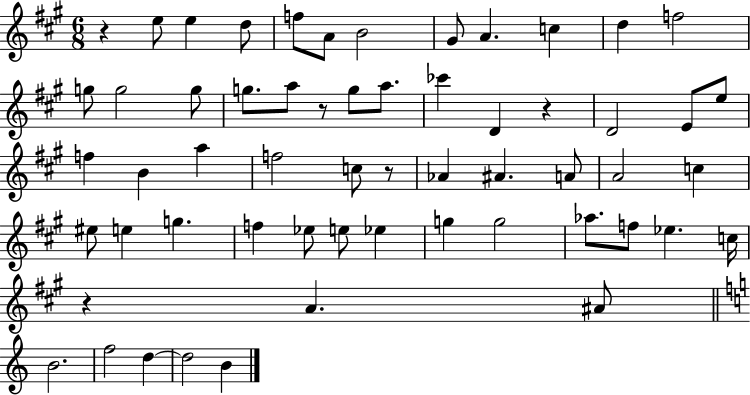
X:1
T:
M:6/8
L:1/8
K:A
z2 e e2 d | =f A B4 | G A3 =c2 | d2 =f4 |
=g =g4 =g | =g3/2 a z =g a3/2 | _c'2 D2 z2 | D4 E e |
=f2 B2 a2 | =f4 =c z | _A2 ^A3 =A | A4 =c2 |
^e =e2 =g3 | =f2 _e =e _e2 | =g2 =g4 | _a3/2 =f _e3 =c/2 |
z2 A3 ^A ||
K:C
B6 | f4 d2- | d4 B2 |]